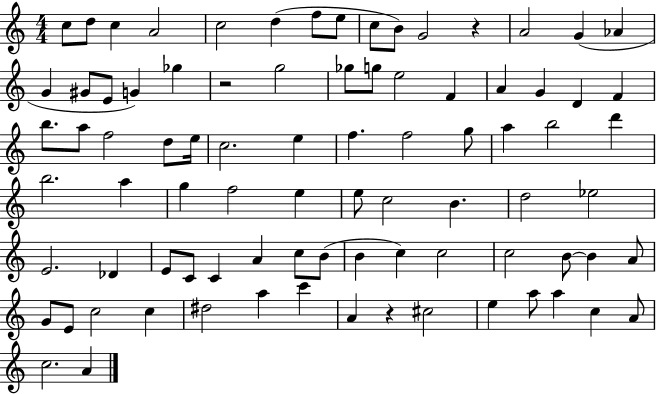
{
  \clef treble
  \numericTimeSignature
  \time 4/4
  \key c \major
  c''8 d''8 c''4 a'2 | c''2 d''4( f''8 e''8 | c''8 b'8) g'2 r4 | a'2 g'4( aes'4 | \break g'4 gis'8 e'8 g'4) ges''4 | r2 g''2 | ges''8 g''8 e''2 f'4 | a'4 g'4 d'4 f'4 | \break b''8. a''8 f''2 d''8 e''16 | c''2. e''4 | f''4. f''2 g''8 | a''4 b''2 d'''4 | \break b''2. a''4 | g''4 f''2 e''4 | e''8 c''2 b'4. | d''2 ees''2 | \break e'2. des'4 | e'8 c'8 c'4 a'4 c''8 b'8( | b'4 c''4) c''2 | c''2 b'8~ b'4 a'8 | \break g'8 e'8 c''2 c''4 | dis''2 a''4 c'''4 | a'4 r4 cis''2 | e''4 a''8 a''4 c''4 a'8 | \break c''2. a'4 | \bar "|."
}